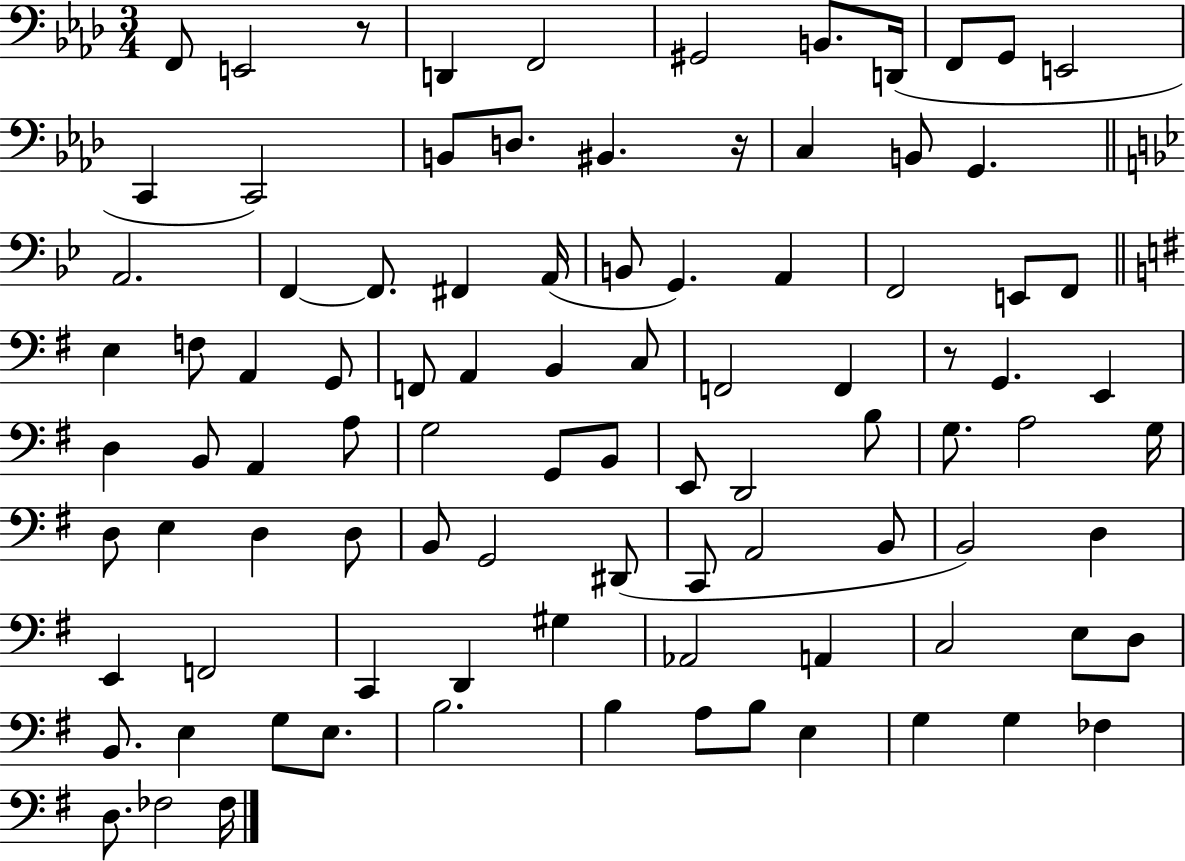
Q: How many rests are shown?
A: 3